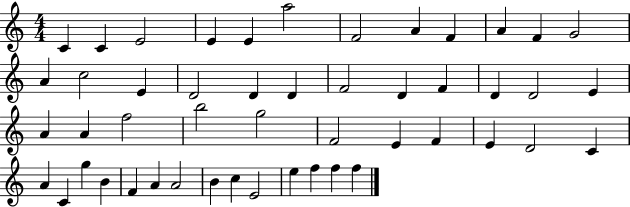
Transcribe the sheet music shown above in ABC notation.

X:1
T:
M:4/4
L:1/8
K:C
C2 C2 E4 | E2 E2 a4 | F4 A2 F2 | A2 F2 G4 |
A2 c4 E2 | D4 D2 D2 | F4 D2 F2 | D2 D4 E2 |
A2 A2 f4 | b4 g4 | F4 E2 F2 | E2 D4 C2 |
A2 C2 g2 B2 | F2 A2 A4 | B2 c2 E4 | e2 f2 f2 f2 |]